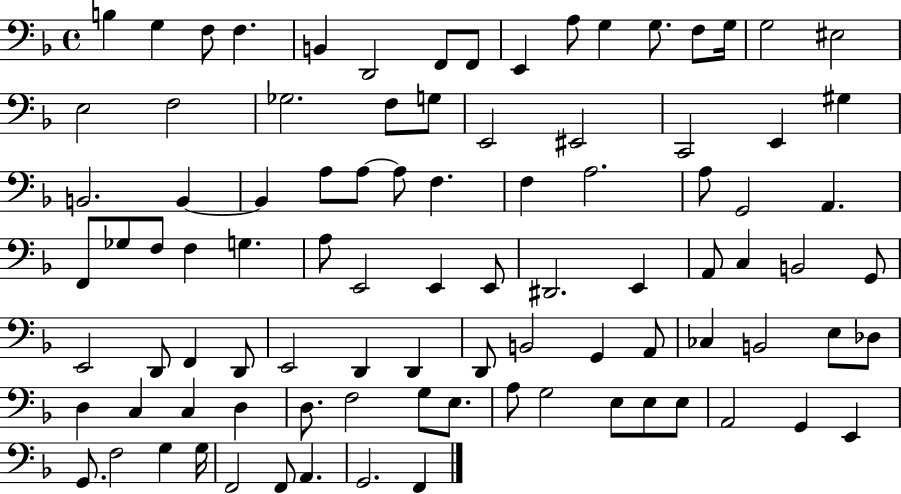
B3/q G3/q F3/e F3/q. B2/q D2/h F2/e F2/e E2/q A3/e G3/q G3/e. F3/e G3/s G3/h E#3/h E3/h F3/h Gb3/h. F3/e G3/e E2/h E#2/h C2/h E2/q G#3/q B2/h. B2/q B2/q A3/e A3/e A3/e F3/q. F3/q A3/h. A3/e G2/h A2/q. F2/e Gb3/e F3/e F3/q G3/q. A3/e E2/h E2/q E2/e D#2/h. E2/q A2/e C3/q B2/h G2/e E2/h D2/e F2/q D2/e E2/h D2/q D2/q D2/e B2/h G2/q A2/e Cb3/q B2/h E3/e Db3/e D3/q C3/q C3/q D3/q D3/e. F3/h G3/e E3/e. A3/e G3/h E3/e E3/e E3/e A2/h G2/q E2/q G2/e. F3/h G3/q G3/s F2/h F2/e A2/q. G2/h. F2/q